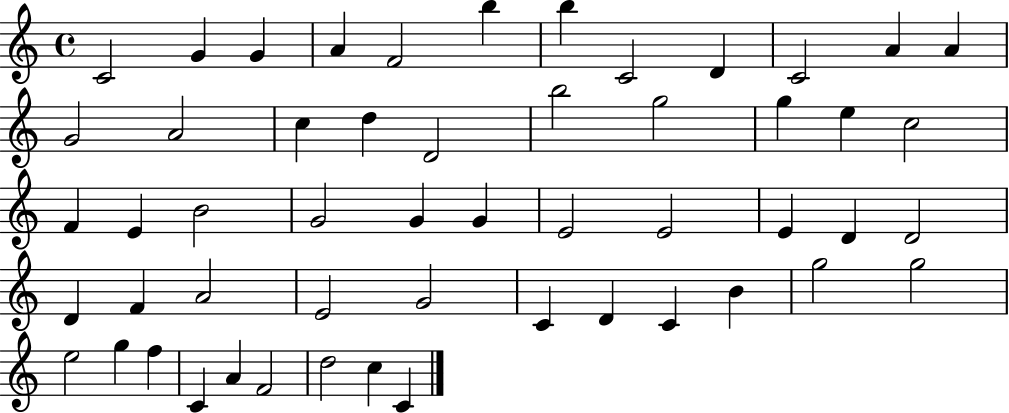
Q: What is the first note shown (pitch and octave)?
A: C4